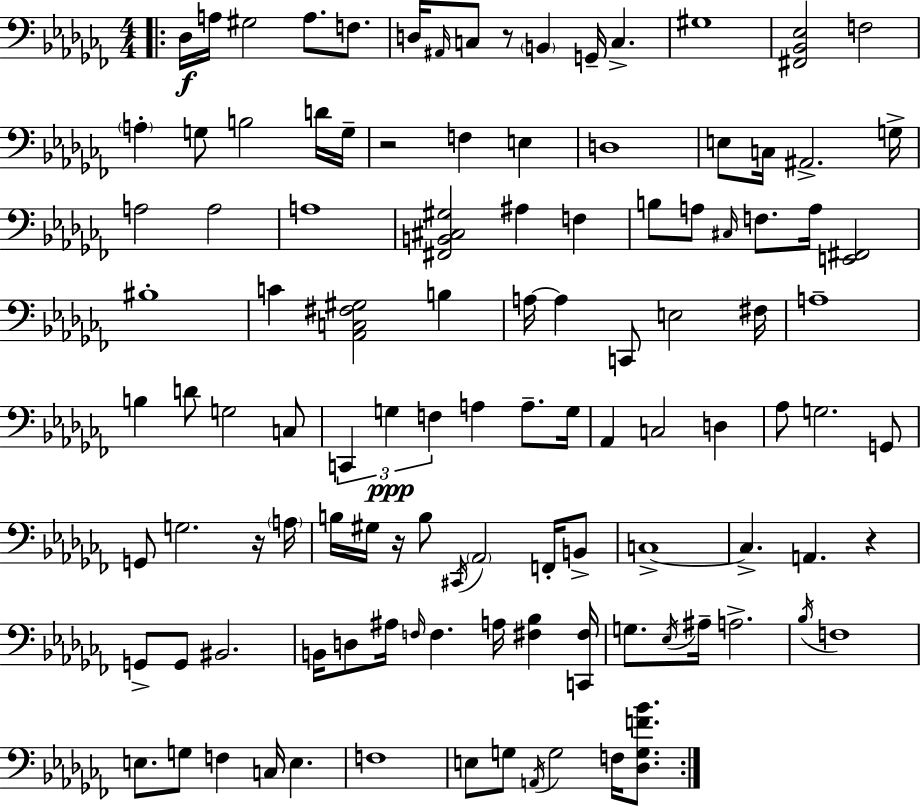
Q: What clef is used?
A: bass